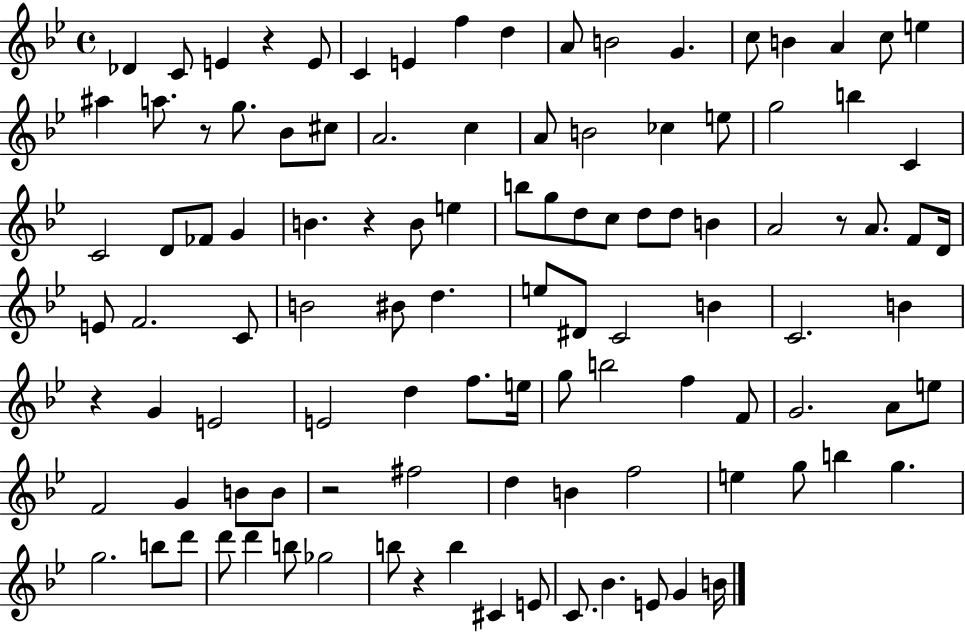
{
  \clef treble
  \time 4/4
  \defaultTimeSignature
  \key bes \major
  des'4 c'8 e'4 r4 e'8 | c'4 e'4 f''4 d''4 | a'8 b'2 g'4. | c''8 b'4 a'4 c''8 e''4 | \break ais''4 a''8. r8 g''8. bes'8 cis''8 | a'2. c''4 | a'8 b'2 ces''4 e''8 | g''2 b''4 c'4 | \break c'2 d'8 fes'8 g'4 | b'4. r4 b'8 e''4 | b''8 g''8 d''8 c''8 d''8 d''8 b'4 | a'2 r8 a'8. f'8 d'16 | \break e'8 f'2. c'8 | b'2 bis'8 d''4. | e''8 dis'8 c'2 b'4 | c'2. b'4 | \break r4 g'4 e'2 | e'2 d''4 f''8. e''16 | g''8 b''2 f''4 f'8 | g'2. a'8 e''8 | \break f'2 g'4 b'8 b'8 | r2 fis''2 | d''4 b'4 f''2 | e''4 g''8 b''4 g''4. | \break g''2. b''8 d'''8 | d'''8 d'''4 b''8 ges''2 | b''8 r4 b''4 cis'4 e'8 | c'8. bes'4. e'8 g'4 b'16 | \break \bar "|."
}